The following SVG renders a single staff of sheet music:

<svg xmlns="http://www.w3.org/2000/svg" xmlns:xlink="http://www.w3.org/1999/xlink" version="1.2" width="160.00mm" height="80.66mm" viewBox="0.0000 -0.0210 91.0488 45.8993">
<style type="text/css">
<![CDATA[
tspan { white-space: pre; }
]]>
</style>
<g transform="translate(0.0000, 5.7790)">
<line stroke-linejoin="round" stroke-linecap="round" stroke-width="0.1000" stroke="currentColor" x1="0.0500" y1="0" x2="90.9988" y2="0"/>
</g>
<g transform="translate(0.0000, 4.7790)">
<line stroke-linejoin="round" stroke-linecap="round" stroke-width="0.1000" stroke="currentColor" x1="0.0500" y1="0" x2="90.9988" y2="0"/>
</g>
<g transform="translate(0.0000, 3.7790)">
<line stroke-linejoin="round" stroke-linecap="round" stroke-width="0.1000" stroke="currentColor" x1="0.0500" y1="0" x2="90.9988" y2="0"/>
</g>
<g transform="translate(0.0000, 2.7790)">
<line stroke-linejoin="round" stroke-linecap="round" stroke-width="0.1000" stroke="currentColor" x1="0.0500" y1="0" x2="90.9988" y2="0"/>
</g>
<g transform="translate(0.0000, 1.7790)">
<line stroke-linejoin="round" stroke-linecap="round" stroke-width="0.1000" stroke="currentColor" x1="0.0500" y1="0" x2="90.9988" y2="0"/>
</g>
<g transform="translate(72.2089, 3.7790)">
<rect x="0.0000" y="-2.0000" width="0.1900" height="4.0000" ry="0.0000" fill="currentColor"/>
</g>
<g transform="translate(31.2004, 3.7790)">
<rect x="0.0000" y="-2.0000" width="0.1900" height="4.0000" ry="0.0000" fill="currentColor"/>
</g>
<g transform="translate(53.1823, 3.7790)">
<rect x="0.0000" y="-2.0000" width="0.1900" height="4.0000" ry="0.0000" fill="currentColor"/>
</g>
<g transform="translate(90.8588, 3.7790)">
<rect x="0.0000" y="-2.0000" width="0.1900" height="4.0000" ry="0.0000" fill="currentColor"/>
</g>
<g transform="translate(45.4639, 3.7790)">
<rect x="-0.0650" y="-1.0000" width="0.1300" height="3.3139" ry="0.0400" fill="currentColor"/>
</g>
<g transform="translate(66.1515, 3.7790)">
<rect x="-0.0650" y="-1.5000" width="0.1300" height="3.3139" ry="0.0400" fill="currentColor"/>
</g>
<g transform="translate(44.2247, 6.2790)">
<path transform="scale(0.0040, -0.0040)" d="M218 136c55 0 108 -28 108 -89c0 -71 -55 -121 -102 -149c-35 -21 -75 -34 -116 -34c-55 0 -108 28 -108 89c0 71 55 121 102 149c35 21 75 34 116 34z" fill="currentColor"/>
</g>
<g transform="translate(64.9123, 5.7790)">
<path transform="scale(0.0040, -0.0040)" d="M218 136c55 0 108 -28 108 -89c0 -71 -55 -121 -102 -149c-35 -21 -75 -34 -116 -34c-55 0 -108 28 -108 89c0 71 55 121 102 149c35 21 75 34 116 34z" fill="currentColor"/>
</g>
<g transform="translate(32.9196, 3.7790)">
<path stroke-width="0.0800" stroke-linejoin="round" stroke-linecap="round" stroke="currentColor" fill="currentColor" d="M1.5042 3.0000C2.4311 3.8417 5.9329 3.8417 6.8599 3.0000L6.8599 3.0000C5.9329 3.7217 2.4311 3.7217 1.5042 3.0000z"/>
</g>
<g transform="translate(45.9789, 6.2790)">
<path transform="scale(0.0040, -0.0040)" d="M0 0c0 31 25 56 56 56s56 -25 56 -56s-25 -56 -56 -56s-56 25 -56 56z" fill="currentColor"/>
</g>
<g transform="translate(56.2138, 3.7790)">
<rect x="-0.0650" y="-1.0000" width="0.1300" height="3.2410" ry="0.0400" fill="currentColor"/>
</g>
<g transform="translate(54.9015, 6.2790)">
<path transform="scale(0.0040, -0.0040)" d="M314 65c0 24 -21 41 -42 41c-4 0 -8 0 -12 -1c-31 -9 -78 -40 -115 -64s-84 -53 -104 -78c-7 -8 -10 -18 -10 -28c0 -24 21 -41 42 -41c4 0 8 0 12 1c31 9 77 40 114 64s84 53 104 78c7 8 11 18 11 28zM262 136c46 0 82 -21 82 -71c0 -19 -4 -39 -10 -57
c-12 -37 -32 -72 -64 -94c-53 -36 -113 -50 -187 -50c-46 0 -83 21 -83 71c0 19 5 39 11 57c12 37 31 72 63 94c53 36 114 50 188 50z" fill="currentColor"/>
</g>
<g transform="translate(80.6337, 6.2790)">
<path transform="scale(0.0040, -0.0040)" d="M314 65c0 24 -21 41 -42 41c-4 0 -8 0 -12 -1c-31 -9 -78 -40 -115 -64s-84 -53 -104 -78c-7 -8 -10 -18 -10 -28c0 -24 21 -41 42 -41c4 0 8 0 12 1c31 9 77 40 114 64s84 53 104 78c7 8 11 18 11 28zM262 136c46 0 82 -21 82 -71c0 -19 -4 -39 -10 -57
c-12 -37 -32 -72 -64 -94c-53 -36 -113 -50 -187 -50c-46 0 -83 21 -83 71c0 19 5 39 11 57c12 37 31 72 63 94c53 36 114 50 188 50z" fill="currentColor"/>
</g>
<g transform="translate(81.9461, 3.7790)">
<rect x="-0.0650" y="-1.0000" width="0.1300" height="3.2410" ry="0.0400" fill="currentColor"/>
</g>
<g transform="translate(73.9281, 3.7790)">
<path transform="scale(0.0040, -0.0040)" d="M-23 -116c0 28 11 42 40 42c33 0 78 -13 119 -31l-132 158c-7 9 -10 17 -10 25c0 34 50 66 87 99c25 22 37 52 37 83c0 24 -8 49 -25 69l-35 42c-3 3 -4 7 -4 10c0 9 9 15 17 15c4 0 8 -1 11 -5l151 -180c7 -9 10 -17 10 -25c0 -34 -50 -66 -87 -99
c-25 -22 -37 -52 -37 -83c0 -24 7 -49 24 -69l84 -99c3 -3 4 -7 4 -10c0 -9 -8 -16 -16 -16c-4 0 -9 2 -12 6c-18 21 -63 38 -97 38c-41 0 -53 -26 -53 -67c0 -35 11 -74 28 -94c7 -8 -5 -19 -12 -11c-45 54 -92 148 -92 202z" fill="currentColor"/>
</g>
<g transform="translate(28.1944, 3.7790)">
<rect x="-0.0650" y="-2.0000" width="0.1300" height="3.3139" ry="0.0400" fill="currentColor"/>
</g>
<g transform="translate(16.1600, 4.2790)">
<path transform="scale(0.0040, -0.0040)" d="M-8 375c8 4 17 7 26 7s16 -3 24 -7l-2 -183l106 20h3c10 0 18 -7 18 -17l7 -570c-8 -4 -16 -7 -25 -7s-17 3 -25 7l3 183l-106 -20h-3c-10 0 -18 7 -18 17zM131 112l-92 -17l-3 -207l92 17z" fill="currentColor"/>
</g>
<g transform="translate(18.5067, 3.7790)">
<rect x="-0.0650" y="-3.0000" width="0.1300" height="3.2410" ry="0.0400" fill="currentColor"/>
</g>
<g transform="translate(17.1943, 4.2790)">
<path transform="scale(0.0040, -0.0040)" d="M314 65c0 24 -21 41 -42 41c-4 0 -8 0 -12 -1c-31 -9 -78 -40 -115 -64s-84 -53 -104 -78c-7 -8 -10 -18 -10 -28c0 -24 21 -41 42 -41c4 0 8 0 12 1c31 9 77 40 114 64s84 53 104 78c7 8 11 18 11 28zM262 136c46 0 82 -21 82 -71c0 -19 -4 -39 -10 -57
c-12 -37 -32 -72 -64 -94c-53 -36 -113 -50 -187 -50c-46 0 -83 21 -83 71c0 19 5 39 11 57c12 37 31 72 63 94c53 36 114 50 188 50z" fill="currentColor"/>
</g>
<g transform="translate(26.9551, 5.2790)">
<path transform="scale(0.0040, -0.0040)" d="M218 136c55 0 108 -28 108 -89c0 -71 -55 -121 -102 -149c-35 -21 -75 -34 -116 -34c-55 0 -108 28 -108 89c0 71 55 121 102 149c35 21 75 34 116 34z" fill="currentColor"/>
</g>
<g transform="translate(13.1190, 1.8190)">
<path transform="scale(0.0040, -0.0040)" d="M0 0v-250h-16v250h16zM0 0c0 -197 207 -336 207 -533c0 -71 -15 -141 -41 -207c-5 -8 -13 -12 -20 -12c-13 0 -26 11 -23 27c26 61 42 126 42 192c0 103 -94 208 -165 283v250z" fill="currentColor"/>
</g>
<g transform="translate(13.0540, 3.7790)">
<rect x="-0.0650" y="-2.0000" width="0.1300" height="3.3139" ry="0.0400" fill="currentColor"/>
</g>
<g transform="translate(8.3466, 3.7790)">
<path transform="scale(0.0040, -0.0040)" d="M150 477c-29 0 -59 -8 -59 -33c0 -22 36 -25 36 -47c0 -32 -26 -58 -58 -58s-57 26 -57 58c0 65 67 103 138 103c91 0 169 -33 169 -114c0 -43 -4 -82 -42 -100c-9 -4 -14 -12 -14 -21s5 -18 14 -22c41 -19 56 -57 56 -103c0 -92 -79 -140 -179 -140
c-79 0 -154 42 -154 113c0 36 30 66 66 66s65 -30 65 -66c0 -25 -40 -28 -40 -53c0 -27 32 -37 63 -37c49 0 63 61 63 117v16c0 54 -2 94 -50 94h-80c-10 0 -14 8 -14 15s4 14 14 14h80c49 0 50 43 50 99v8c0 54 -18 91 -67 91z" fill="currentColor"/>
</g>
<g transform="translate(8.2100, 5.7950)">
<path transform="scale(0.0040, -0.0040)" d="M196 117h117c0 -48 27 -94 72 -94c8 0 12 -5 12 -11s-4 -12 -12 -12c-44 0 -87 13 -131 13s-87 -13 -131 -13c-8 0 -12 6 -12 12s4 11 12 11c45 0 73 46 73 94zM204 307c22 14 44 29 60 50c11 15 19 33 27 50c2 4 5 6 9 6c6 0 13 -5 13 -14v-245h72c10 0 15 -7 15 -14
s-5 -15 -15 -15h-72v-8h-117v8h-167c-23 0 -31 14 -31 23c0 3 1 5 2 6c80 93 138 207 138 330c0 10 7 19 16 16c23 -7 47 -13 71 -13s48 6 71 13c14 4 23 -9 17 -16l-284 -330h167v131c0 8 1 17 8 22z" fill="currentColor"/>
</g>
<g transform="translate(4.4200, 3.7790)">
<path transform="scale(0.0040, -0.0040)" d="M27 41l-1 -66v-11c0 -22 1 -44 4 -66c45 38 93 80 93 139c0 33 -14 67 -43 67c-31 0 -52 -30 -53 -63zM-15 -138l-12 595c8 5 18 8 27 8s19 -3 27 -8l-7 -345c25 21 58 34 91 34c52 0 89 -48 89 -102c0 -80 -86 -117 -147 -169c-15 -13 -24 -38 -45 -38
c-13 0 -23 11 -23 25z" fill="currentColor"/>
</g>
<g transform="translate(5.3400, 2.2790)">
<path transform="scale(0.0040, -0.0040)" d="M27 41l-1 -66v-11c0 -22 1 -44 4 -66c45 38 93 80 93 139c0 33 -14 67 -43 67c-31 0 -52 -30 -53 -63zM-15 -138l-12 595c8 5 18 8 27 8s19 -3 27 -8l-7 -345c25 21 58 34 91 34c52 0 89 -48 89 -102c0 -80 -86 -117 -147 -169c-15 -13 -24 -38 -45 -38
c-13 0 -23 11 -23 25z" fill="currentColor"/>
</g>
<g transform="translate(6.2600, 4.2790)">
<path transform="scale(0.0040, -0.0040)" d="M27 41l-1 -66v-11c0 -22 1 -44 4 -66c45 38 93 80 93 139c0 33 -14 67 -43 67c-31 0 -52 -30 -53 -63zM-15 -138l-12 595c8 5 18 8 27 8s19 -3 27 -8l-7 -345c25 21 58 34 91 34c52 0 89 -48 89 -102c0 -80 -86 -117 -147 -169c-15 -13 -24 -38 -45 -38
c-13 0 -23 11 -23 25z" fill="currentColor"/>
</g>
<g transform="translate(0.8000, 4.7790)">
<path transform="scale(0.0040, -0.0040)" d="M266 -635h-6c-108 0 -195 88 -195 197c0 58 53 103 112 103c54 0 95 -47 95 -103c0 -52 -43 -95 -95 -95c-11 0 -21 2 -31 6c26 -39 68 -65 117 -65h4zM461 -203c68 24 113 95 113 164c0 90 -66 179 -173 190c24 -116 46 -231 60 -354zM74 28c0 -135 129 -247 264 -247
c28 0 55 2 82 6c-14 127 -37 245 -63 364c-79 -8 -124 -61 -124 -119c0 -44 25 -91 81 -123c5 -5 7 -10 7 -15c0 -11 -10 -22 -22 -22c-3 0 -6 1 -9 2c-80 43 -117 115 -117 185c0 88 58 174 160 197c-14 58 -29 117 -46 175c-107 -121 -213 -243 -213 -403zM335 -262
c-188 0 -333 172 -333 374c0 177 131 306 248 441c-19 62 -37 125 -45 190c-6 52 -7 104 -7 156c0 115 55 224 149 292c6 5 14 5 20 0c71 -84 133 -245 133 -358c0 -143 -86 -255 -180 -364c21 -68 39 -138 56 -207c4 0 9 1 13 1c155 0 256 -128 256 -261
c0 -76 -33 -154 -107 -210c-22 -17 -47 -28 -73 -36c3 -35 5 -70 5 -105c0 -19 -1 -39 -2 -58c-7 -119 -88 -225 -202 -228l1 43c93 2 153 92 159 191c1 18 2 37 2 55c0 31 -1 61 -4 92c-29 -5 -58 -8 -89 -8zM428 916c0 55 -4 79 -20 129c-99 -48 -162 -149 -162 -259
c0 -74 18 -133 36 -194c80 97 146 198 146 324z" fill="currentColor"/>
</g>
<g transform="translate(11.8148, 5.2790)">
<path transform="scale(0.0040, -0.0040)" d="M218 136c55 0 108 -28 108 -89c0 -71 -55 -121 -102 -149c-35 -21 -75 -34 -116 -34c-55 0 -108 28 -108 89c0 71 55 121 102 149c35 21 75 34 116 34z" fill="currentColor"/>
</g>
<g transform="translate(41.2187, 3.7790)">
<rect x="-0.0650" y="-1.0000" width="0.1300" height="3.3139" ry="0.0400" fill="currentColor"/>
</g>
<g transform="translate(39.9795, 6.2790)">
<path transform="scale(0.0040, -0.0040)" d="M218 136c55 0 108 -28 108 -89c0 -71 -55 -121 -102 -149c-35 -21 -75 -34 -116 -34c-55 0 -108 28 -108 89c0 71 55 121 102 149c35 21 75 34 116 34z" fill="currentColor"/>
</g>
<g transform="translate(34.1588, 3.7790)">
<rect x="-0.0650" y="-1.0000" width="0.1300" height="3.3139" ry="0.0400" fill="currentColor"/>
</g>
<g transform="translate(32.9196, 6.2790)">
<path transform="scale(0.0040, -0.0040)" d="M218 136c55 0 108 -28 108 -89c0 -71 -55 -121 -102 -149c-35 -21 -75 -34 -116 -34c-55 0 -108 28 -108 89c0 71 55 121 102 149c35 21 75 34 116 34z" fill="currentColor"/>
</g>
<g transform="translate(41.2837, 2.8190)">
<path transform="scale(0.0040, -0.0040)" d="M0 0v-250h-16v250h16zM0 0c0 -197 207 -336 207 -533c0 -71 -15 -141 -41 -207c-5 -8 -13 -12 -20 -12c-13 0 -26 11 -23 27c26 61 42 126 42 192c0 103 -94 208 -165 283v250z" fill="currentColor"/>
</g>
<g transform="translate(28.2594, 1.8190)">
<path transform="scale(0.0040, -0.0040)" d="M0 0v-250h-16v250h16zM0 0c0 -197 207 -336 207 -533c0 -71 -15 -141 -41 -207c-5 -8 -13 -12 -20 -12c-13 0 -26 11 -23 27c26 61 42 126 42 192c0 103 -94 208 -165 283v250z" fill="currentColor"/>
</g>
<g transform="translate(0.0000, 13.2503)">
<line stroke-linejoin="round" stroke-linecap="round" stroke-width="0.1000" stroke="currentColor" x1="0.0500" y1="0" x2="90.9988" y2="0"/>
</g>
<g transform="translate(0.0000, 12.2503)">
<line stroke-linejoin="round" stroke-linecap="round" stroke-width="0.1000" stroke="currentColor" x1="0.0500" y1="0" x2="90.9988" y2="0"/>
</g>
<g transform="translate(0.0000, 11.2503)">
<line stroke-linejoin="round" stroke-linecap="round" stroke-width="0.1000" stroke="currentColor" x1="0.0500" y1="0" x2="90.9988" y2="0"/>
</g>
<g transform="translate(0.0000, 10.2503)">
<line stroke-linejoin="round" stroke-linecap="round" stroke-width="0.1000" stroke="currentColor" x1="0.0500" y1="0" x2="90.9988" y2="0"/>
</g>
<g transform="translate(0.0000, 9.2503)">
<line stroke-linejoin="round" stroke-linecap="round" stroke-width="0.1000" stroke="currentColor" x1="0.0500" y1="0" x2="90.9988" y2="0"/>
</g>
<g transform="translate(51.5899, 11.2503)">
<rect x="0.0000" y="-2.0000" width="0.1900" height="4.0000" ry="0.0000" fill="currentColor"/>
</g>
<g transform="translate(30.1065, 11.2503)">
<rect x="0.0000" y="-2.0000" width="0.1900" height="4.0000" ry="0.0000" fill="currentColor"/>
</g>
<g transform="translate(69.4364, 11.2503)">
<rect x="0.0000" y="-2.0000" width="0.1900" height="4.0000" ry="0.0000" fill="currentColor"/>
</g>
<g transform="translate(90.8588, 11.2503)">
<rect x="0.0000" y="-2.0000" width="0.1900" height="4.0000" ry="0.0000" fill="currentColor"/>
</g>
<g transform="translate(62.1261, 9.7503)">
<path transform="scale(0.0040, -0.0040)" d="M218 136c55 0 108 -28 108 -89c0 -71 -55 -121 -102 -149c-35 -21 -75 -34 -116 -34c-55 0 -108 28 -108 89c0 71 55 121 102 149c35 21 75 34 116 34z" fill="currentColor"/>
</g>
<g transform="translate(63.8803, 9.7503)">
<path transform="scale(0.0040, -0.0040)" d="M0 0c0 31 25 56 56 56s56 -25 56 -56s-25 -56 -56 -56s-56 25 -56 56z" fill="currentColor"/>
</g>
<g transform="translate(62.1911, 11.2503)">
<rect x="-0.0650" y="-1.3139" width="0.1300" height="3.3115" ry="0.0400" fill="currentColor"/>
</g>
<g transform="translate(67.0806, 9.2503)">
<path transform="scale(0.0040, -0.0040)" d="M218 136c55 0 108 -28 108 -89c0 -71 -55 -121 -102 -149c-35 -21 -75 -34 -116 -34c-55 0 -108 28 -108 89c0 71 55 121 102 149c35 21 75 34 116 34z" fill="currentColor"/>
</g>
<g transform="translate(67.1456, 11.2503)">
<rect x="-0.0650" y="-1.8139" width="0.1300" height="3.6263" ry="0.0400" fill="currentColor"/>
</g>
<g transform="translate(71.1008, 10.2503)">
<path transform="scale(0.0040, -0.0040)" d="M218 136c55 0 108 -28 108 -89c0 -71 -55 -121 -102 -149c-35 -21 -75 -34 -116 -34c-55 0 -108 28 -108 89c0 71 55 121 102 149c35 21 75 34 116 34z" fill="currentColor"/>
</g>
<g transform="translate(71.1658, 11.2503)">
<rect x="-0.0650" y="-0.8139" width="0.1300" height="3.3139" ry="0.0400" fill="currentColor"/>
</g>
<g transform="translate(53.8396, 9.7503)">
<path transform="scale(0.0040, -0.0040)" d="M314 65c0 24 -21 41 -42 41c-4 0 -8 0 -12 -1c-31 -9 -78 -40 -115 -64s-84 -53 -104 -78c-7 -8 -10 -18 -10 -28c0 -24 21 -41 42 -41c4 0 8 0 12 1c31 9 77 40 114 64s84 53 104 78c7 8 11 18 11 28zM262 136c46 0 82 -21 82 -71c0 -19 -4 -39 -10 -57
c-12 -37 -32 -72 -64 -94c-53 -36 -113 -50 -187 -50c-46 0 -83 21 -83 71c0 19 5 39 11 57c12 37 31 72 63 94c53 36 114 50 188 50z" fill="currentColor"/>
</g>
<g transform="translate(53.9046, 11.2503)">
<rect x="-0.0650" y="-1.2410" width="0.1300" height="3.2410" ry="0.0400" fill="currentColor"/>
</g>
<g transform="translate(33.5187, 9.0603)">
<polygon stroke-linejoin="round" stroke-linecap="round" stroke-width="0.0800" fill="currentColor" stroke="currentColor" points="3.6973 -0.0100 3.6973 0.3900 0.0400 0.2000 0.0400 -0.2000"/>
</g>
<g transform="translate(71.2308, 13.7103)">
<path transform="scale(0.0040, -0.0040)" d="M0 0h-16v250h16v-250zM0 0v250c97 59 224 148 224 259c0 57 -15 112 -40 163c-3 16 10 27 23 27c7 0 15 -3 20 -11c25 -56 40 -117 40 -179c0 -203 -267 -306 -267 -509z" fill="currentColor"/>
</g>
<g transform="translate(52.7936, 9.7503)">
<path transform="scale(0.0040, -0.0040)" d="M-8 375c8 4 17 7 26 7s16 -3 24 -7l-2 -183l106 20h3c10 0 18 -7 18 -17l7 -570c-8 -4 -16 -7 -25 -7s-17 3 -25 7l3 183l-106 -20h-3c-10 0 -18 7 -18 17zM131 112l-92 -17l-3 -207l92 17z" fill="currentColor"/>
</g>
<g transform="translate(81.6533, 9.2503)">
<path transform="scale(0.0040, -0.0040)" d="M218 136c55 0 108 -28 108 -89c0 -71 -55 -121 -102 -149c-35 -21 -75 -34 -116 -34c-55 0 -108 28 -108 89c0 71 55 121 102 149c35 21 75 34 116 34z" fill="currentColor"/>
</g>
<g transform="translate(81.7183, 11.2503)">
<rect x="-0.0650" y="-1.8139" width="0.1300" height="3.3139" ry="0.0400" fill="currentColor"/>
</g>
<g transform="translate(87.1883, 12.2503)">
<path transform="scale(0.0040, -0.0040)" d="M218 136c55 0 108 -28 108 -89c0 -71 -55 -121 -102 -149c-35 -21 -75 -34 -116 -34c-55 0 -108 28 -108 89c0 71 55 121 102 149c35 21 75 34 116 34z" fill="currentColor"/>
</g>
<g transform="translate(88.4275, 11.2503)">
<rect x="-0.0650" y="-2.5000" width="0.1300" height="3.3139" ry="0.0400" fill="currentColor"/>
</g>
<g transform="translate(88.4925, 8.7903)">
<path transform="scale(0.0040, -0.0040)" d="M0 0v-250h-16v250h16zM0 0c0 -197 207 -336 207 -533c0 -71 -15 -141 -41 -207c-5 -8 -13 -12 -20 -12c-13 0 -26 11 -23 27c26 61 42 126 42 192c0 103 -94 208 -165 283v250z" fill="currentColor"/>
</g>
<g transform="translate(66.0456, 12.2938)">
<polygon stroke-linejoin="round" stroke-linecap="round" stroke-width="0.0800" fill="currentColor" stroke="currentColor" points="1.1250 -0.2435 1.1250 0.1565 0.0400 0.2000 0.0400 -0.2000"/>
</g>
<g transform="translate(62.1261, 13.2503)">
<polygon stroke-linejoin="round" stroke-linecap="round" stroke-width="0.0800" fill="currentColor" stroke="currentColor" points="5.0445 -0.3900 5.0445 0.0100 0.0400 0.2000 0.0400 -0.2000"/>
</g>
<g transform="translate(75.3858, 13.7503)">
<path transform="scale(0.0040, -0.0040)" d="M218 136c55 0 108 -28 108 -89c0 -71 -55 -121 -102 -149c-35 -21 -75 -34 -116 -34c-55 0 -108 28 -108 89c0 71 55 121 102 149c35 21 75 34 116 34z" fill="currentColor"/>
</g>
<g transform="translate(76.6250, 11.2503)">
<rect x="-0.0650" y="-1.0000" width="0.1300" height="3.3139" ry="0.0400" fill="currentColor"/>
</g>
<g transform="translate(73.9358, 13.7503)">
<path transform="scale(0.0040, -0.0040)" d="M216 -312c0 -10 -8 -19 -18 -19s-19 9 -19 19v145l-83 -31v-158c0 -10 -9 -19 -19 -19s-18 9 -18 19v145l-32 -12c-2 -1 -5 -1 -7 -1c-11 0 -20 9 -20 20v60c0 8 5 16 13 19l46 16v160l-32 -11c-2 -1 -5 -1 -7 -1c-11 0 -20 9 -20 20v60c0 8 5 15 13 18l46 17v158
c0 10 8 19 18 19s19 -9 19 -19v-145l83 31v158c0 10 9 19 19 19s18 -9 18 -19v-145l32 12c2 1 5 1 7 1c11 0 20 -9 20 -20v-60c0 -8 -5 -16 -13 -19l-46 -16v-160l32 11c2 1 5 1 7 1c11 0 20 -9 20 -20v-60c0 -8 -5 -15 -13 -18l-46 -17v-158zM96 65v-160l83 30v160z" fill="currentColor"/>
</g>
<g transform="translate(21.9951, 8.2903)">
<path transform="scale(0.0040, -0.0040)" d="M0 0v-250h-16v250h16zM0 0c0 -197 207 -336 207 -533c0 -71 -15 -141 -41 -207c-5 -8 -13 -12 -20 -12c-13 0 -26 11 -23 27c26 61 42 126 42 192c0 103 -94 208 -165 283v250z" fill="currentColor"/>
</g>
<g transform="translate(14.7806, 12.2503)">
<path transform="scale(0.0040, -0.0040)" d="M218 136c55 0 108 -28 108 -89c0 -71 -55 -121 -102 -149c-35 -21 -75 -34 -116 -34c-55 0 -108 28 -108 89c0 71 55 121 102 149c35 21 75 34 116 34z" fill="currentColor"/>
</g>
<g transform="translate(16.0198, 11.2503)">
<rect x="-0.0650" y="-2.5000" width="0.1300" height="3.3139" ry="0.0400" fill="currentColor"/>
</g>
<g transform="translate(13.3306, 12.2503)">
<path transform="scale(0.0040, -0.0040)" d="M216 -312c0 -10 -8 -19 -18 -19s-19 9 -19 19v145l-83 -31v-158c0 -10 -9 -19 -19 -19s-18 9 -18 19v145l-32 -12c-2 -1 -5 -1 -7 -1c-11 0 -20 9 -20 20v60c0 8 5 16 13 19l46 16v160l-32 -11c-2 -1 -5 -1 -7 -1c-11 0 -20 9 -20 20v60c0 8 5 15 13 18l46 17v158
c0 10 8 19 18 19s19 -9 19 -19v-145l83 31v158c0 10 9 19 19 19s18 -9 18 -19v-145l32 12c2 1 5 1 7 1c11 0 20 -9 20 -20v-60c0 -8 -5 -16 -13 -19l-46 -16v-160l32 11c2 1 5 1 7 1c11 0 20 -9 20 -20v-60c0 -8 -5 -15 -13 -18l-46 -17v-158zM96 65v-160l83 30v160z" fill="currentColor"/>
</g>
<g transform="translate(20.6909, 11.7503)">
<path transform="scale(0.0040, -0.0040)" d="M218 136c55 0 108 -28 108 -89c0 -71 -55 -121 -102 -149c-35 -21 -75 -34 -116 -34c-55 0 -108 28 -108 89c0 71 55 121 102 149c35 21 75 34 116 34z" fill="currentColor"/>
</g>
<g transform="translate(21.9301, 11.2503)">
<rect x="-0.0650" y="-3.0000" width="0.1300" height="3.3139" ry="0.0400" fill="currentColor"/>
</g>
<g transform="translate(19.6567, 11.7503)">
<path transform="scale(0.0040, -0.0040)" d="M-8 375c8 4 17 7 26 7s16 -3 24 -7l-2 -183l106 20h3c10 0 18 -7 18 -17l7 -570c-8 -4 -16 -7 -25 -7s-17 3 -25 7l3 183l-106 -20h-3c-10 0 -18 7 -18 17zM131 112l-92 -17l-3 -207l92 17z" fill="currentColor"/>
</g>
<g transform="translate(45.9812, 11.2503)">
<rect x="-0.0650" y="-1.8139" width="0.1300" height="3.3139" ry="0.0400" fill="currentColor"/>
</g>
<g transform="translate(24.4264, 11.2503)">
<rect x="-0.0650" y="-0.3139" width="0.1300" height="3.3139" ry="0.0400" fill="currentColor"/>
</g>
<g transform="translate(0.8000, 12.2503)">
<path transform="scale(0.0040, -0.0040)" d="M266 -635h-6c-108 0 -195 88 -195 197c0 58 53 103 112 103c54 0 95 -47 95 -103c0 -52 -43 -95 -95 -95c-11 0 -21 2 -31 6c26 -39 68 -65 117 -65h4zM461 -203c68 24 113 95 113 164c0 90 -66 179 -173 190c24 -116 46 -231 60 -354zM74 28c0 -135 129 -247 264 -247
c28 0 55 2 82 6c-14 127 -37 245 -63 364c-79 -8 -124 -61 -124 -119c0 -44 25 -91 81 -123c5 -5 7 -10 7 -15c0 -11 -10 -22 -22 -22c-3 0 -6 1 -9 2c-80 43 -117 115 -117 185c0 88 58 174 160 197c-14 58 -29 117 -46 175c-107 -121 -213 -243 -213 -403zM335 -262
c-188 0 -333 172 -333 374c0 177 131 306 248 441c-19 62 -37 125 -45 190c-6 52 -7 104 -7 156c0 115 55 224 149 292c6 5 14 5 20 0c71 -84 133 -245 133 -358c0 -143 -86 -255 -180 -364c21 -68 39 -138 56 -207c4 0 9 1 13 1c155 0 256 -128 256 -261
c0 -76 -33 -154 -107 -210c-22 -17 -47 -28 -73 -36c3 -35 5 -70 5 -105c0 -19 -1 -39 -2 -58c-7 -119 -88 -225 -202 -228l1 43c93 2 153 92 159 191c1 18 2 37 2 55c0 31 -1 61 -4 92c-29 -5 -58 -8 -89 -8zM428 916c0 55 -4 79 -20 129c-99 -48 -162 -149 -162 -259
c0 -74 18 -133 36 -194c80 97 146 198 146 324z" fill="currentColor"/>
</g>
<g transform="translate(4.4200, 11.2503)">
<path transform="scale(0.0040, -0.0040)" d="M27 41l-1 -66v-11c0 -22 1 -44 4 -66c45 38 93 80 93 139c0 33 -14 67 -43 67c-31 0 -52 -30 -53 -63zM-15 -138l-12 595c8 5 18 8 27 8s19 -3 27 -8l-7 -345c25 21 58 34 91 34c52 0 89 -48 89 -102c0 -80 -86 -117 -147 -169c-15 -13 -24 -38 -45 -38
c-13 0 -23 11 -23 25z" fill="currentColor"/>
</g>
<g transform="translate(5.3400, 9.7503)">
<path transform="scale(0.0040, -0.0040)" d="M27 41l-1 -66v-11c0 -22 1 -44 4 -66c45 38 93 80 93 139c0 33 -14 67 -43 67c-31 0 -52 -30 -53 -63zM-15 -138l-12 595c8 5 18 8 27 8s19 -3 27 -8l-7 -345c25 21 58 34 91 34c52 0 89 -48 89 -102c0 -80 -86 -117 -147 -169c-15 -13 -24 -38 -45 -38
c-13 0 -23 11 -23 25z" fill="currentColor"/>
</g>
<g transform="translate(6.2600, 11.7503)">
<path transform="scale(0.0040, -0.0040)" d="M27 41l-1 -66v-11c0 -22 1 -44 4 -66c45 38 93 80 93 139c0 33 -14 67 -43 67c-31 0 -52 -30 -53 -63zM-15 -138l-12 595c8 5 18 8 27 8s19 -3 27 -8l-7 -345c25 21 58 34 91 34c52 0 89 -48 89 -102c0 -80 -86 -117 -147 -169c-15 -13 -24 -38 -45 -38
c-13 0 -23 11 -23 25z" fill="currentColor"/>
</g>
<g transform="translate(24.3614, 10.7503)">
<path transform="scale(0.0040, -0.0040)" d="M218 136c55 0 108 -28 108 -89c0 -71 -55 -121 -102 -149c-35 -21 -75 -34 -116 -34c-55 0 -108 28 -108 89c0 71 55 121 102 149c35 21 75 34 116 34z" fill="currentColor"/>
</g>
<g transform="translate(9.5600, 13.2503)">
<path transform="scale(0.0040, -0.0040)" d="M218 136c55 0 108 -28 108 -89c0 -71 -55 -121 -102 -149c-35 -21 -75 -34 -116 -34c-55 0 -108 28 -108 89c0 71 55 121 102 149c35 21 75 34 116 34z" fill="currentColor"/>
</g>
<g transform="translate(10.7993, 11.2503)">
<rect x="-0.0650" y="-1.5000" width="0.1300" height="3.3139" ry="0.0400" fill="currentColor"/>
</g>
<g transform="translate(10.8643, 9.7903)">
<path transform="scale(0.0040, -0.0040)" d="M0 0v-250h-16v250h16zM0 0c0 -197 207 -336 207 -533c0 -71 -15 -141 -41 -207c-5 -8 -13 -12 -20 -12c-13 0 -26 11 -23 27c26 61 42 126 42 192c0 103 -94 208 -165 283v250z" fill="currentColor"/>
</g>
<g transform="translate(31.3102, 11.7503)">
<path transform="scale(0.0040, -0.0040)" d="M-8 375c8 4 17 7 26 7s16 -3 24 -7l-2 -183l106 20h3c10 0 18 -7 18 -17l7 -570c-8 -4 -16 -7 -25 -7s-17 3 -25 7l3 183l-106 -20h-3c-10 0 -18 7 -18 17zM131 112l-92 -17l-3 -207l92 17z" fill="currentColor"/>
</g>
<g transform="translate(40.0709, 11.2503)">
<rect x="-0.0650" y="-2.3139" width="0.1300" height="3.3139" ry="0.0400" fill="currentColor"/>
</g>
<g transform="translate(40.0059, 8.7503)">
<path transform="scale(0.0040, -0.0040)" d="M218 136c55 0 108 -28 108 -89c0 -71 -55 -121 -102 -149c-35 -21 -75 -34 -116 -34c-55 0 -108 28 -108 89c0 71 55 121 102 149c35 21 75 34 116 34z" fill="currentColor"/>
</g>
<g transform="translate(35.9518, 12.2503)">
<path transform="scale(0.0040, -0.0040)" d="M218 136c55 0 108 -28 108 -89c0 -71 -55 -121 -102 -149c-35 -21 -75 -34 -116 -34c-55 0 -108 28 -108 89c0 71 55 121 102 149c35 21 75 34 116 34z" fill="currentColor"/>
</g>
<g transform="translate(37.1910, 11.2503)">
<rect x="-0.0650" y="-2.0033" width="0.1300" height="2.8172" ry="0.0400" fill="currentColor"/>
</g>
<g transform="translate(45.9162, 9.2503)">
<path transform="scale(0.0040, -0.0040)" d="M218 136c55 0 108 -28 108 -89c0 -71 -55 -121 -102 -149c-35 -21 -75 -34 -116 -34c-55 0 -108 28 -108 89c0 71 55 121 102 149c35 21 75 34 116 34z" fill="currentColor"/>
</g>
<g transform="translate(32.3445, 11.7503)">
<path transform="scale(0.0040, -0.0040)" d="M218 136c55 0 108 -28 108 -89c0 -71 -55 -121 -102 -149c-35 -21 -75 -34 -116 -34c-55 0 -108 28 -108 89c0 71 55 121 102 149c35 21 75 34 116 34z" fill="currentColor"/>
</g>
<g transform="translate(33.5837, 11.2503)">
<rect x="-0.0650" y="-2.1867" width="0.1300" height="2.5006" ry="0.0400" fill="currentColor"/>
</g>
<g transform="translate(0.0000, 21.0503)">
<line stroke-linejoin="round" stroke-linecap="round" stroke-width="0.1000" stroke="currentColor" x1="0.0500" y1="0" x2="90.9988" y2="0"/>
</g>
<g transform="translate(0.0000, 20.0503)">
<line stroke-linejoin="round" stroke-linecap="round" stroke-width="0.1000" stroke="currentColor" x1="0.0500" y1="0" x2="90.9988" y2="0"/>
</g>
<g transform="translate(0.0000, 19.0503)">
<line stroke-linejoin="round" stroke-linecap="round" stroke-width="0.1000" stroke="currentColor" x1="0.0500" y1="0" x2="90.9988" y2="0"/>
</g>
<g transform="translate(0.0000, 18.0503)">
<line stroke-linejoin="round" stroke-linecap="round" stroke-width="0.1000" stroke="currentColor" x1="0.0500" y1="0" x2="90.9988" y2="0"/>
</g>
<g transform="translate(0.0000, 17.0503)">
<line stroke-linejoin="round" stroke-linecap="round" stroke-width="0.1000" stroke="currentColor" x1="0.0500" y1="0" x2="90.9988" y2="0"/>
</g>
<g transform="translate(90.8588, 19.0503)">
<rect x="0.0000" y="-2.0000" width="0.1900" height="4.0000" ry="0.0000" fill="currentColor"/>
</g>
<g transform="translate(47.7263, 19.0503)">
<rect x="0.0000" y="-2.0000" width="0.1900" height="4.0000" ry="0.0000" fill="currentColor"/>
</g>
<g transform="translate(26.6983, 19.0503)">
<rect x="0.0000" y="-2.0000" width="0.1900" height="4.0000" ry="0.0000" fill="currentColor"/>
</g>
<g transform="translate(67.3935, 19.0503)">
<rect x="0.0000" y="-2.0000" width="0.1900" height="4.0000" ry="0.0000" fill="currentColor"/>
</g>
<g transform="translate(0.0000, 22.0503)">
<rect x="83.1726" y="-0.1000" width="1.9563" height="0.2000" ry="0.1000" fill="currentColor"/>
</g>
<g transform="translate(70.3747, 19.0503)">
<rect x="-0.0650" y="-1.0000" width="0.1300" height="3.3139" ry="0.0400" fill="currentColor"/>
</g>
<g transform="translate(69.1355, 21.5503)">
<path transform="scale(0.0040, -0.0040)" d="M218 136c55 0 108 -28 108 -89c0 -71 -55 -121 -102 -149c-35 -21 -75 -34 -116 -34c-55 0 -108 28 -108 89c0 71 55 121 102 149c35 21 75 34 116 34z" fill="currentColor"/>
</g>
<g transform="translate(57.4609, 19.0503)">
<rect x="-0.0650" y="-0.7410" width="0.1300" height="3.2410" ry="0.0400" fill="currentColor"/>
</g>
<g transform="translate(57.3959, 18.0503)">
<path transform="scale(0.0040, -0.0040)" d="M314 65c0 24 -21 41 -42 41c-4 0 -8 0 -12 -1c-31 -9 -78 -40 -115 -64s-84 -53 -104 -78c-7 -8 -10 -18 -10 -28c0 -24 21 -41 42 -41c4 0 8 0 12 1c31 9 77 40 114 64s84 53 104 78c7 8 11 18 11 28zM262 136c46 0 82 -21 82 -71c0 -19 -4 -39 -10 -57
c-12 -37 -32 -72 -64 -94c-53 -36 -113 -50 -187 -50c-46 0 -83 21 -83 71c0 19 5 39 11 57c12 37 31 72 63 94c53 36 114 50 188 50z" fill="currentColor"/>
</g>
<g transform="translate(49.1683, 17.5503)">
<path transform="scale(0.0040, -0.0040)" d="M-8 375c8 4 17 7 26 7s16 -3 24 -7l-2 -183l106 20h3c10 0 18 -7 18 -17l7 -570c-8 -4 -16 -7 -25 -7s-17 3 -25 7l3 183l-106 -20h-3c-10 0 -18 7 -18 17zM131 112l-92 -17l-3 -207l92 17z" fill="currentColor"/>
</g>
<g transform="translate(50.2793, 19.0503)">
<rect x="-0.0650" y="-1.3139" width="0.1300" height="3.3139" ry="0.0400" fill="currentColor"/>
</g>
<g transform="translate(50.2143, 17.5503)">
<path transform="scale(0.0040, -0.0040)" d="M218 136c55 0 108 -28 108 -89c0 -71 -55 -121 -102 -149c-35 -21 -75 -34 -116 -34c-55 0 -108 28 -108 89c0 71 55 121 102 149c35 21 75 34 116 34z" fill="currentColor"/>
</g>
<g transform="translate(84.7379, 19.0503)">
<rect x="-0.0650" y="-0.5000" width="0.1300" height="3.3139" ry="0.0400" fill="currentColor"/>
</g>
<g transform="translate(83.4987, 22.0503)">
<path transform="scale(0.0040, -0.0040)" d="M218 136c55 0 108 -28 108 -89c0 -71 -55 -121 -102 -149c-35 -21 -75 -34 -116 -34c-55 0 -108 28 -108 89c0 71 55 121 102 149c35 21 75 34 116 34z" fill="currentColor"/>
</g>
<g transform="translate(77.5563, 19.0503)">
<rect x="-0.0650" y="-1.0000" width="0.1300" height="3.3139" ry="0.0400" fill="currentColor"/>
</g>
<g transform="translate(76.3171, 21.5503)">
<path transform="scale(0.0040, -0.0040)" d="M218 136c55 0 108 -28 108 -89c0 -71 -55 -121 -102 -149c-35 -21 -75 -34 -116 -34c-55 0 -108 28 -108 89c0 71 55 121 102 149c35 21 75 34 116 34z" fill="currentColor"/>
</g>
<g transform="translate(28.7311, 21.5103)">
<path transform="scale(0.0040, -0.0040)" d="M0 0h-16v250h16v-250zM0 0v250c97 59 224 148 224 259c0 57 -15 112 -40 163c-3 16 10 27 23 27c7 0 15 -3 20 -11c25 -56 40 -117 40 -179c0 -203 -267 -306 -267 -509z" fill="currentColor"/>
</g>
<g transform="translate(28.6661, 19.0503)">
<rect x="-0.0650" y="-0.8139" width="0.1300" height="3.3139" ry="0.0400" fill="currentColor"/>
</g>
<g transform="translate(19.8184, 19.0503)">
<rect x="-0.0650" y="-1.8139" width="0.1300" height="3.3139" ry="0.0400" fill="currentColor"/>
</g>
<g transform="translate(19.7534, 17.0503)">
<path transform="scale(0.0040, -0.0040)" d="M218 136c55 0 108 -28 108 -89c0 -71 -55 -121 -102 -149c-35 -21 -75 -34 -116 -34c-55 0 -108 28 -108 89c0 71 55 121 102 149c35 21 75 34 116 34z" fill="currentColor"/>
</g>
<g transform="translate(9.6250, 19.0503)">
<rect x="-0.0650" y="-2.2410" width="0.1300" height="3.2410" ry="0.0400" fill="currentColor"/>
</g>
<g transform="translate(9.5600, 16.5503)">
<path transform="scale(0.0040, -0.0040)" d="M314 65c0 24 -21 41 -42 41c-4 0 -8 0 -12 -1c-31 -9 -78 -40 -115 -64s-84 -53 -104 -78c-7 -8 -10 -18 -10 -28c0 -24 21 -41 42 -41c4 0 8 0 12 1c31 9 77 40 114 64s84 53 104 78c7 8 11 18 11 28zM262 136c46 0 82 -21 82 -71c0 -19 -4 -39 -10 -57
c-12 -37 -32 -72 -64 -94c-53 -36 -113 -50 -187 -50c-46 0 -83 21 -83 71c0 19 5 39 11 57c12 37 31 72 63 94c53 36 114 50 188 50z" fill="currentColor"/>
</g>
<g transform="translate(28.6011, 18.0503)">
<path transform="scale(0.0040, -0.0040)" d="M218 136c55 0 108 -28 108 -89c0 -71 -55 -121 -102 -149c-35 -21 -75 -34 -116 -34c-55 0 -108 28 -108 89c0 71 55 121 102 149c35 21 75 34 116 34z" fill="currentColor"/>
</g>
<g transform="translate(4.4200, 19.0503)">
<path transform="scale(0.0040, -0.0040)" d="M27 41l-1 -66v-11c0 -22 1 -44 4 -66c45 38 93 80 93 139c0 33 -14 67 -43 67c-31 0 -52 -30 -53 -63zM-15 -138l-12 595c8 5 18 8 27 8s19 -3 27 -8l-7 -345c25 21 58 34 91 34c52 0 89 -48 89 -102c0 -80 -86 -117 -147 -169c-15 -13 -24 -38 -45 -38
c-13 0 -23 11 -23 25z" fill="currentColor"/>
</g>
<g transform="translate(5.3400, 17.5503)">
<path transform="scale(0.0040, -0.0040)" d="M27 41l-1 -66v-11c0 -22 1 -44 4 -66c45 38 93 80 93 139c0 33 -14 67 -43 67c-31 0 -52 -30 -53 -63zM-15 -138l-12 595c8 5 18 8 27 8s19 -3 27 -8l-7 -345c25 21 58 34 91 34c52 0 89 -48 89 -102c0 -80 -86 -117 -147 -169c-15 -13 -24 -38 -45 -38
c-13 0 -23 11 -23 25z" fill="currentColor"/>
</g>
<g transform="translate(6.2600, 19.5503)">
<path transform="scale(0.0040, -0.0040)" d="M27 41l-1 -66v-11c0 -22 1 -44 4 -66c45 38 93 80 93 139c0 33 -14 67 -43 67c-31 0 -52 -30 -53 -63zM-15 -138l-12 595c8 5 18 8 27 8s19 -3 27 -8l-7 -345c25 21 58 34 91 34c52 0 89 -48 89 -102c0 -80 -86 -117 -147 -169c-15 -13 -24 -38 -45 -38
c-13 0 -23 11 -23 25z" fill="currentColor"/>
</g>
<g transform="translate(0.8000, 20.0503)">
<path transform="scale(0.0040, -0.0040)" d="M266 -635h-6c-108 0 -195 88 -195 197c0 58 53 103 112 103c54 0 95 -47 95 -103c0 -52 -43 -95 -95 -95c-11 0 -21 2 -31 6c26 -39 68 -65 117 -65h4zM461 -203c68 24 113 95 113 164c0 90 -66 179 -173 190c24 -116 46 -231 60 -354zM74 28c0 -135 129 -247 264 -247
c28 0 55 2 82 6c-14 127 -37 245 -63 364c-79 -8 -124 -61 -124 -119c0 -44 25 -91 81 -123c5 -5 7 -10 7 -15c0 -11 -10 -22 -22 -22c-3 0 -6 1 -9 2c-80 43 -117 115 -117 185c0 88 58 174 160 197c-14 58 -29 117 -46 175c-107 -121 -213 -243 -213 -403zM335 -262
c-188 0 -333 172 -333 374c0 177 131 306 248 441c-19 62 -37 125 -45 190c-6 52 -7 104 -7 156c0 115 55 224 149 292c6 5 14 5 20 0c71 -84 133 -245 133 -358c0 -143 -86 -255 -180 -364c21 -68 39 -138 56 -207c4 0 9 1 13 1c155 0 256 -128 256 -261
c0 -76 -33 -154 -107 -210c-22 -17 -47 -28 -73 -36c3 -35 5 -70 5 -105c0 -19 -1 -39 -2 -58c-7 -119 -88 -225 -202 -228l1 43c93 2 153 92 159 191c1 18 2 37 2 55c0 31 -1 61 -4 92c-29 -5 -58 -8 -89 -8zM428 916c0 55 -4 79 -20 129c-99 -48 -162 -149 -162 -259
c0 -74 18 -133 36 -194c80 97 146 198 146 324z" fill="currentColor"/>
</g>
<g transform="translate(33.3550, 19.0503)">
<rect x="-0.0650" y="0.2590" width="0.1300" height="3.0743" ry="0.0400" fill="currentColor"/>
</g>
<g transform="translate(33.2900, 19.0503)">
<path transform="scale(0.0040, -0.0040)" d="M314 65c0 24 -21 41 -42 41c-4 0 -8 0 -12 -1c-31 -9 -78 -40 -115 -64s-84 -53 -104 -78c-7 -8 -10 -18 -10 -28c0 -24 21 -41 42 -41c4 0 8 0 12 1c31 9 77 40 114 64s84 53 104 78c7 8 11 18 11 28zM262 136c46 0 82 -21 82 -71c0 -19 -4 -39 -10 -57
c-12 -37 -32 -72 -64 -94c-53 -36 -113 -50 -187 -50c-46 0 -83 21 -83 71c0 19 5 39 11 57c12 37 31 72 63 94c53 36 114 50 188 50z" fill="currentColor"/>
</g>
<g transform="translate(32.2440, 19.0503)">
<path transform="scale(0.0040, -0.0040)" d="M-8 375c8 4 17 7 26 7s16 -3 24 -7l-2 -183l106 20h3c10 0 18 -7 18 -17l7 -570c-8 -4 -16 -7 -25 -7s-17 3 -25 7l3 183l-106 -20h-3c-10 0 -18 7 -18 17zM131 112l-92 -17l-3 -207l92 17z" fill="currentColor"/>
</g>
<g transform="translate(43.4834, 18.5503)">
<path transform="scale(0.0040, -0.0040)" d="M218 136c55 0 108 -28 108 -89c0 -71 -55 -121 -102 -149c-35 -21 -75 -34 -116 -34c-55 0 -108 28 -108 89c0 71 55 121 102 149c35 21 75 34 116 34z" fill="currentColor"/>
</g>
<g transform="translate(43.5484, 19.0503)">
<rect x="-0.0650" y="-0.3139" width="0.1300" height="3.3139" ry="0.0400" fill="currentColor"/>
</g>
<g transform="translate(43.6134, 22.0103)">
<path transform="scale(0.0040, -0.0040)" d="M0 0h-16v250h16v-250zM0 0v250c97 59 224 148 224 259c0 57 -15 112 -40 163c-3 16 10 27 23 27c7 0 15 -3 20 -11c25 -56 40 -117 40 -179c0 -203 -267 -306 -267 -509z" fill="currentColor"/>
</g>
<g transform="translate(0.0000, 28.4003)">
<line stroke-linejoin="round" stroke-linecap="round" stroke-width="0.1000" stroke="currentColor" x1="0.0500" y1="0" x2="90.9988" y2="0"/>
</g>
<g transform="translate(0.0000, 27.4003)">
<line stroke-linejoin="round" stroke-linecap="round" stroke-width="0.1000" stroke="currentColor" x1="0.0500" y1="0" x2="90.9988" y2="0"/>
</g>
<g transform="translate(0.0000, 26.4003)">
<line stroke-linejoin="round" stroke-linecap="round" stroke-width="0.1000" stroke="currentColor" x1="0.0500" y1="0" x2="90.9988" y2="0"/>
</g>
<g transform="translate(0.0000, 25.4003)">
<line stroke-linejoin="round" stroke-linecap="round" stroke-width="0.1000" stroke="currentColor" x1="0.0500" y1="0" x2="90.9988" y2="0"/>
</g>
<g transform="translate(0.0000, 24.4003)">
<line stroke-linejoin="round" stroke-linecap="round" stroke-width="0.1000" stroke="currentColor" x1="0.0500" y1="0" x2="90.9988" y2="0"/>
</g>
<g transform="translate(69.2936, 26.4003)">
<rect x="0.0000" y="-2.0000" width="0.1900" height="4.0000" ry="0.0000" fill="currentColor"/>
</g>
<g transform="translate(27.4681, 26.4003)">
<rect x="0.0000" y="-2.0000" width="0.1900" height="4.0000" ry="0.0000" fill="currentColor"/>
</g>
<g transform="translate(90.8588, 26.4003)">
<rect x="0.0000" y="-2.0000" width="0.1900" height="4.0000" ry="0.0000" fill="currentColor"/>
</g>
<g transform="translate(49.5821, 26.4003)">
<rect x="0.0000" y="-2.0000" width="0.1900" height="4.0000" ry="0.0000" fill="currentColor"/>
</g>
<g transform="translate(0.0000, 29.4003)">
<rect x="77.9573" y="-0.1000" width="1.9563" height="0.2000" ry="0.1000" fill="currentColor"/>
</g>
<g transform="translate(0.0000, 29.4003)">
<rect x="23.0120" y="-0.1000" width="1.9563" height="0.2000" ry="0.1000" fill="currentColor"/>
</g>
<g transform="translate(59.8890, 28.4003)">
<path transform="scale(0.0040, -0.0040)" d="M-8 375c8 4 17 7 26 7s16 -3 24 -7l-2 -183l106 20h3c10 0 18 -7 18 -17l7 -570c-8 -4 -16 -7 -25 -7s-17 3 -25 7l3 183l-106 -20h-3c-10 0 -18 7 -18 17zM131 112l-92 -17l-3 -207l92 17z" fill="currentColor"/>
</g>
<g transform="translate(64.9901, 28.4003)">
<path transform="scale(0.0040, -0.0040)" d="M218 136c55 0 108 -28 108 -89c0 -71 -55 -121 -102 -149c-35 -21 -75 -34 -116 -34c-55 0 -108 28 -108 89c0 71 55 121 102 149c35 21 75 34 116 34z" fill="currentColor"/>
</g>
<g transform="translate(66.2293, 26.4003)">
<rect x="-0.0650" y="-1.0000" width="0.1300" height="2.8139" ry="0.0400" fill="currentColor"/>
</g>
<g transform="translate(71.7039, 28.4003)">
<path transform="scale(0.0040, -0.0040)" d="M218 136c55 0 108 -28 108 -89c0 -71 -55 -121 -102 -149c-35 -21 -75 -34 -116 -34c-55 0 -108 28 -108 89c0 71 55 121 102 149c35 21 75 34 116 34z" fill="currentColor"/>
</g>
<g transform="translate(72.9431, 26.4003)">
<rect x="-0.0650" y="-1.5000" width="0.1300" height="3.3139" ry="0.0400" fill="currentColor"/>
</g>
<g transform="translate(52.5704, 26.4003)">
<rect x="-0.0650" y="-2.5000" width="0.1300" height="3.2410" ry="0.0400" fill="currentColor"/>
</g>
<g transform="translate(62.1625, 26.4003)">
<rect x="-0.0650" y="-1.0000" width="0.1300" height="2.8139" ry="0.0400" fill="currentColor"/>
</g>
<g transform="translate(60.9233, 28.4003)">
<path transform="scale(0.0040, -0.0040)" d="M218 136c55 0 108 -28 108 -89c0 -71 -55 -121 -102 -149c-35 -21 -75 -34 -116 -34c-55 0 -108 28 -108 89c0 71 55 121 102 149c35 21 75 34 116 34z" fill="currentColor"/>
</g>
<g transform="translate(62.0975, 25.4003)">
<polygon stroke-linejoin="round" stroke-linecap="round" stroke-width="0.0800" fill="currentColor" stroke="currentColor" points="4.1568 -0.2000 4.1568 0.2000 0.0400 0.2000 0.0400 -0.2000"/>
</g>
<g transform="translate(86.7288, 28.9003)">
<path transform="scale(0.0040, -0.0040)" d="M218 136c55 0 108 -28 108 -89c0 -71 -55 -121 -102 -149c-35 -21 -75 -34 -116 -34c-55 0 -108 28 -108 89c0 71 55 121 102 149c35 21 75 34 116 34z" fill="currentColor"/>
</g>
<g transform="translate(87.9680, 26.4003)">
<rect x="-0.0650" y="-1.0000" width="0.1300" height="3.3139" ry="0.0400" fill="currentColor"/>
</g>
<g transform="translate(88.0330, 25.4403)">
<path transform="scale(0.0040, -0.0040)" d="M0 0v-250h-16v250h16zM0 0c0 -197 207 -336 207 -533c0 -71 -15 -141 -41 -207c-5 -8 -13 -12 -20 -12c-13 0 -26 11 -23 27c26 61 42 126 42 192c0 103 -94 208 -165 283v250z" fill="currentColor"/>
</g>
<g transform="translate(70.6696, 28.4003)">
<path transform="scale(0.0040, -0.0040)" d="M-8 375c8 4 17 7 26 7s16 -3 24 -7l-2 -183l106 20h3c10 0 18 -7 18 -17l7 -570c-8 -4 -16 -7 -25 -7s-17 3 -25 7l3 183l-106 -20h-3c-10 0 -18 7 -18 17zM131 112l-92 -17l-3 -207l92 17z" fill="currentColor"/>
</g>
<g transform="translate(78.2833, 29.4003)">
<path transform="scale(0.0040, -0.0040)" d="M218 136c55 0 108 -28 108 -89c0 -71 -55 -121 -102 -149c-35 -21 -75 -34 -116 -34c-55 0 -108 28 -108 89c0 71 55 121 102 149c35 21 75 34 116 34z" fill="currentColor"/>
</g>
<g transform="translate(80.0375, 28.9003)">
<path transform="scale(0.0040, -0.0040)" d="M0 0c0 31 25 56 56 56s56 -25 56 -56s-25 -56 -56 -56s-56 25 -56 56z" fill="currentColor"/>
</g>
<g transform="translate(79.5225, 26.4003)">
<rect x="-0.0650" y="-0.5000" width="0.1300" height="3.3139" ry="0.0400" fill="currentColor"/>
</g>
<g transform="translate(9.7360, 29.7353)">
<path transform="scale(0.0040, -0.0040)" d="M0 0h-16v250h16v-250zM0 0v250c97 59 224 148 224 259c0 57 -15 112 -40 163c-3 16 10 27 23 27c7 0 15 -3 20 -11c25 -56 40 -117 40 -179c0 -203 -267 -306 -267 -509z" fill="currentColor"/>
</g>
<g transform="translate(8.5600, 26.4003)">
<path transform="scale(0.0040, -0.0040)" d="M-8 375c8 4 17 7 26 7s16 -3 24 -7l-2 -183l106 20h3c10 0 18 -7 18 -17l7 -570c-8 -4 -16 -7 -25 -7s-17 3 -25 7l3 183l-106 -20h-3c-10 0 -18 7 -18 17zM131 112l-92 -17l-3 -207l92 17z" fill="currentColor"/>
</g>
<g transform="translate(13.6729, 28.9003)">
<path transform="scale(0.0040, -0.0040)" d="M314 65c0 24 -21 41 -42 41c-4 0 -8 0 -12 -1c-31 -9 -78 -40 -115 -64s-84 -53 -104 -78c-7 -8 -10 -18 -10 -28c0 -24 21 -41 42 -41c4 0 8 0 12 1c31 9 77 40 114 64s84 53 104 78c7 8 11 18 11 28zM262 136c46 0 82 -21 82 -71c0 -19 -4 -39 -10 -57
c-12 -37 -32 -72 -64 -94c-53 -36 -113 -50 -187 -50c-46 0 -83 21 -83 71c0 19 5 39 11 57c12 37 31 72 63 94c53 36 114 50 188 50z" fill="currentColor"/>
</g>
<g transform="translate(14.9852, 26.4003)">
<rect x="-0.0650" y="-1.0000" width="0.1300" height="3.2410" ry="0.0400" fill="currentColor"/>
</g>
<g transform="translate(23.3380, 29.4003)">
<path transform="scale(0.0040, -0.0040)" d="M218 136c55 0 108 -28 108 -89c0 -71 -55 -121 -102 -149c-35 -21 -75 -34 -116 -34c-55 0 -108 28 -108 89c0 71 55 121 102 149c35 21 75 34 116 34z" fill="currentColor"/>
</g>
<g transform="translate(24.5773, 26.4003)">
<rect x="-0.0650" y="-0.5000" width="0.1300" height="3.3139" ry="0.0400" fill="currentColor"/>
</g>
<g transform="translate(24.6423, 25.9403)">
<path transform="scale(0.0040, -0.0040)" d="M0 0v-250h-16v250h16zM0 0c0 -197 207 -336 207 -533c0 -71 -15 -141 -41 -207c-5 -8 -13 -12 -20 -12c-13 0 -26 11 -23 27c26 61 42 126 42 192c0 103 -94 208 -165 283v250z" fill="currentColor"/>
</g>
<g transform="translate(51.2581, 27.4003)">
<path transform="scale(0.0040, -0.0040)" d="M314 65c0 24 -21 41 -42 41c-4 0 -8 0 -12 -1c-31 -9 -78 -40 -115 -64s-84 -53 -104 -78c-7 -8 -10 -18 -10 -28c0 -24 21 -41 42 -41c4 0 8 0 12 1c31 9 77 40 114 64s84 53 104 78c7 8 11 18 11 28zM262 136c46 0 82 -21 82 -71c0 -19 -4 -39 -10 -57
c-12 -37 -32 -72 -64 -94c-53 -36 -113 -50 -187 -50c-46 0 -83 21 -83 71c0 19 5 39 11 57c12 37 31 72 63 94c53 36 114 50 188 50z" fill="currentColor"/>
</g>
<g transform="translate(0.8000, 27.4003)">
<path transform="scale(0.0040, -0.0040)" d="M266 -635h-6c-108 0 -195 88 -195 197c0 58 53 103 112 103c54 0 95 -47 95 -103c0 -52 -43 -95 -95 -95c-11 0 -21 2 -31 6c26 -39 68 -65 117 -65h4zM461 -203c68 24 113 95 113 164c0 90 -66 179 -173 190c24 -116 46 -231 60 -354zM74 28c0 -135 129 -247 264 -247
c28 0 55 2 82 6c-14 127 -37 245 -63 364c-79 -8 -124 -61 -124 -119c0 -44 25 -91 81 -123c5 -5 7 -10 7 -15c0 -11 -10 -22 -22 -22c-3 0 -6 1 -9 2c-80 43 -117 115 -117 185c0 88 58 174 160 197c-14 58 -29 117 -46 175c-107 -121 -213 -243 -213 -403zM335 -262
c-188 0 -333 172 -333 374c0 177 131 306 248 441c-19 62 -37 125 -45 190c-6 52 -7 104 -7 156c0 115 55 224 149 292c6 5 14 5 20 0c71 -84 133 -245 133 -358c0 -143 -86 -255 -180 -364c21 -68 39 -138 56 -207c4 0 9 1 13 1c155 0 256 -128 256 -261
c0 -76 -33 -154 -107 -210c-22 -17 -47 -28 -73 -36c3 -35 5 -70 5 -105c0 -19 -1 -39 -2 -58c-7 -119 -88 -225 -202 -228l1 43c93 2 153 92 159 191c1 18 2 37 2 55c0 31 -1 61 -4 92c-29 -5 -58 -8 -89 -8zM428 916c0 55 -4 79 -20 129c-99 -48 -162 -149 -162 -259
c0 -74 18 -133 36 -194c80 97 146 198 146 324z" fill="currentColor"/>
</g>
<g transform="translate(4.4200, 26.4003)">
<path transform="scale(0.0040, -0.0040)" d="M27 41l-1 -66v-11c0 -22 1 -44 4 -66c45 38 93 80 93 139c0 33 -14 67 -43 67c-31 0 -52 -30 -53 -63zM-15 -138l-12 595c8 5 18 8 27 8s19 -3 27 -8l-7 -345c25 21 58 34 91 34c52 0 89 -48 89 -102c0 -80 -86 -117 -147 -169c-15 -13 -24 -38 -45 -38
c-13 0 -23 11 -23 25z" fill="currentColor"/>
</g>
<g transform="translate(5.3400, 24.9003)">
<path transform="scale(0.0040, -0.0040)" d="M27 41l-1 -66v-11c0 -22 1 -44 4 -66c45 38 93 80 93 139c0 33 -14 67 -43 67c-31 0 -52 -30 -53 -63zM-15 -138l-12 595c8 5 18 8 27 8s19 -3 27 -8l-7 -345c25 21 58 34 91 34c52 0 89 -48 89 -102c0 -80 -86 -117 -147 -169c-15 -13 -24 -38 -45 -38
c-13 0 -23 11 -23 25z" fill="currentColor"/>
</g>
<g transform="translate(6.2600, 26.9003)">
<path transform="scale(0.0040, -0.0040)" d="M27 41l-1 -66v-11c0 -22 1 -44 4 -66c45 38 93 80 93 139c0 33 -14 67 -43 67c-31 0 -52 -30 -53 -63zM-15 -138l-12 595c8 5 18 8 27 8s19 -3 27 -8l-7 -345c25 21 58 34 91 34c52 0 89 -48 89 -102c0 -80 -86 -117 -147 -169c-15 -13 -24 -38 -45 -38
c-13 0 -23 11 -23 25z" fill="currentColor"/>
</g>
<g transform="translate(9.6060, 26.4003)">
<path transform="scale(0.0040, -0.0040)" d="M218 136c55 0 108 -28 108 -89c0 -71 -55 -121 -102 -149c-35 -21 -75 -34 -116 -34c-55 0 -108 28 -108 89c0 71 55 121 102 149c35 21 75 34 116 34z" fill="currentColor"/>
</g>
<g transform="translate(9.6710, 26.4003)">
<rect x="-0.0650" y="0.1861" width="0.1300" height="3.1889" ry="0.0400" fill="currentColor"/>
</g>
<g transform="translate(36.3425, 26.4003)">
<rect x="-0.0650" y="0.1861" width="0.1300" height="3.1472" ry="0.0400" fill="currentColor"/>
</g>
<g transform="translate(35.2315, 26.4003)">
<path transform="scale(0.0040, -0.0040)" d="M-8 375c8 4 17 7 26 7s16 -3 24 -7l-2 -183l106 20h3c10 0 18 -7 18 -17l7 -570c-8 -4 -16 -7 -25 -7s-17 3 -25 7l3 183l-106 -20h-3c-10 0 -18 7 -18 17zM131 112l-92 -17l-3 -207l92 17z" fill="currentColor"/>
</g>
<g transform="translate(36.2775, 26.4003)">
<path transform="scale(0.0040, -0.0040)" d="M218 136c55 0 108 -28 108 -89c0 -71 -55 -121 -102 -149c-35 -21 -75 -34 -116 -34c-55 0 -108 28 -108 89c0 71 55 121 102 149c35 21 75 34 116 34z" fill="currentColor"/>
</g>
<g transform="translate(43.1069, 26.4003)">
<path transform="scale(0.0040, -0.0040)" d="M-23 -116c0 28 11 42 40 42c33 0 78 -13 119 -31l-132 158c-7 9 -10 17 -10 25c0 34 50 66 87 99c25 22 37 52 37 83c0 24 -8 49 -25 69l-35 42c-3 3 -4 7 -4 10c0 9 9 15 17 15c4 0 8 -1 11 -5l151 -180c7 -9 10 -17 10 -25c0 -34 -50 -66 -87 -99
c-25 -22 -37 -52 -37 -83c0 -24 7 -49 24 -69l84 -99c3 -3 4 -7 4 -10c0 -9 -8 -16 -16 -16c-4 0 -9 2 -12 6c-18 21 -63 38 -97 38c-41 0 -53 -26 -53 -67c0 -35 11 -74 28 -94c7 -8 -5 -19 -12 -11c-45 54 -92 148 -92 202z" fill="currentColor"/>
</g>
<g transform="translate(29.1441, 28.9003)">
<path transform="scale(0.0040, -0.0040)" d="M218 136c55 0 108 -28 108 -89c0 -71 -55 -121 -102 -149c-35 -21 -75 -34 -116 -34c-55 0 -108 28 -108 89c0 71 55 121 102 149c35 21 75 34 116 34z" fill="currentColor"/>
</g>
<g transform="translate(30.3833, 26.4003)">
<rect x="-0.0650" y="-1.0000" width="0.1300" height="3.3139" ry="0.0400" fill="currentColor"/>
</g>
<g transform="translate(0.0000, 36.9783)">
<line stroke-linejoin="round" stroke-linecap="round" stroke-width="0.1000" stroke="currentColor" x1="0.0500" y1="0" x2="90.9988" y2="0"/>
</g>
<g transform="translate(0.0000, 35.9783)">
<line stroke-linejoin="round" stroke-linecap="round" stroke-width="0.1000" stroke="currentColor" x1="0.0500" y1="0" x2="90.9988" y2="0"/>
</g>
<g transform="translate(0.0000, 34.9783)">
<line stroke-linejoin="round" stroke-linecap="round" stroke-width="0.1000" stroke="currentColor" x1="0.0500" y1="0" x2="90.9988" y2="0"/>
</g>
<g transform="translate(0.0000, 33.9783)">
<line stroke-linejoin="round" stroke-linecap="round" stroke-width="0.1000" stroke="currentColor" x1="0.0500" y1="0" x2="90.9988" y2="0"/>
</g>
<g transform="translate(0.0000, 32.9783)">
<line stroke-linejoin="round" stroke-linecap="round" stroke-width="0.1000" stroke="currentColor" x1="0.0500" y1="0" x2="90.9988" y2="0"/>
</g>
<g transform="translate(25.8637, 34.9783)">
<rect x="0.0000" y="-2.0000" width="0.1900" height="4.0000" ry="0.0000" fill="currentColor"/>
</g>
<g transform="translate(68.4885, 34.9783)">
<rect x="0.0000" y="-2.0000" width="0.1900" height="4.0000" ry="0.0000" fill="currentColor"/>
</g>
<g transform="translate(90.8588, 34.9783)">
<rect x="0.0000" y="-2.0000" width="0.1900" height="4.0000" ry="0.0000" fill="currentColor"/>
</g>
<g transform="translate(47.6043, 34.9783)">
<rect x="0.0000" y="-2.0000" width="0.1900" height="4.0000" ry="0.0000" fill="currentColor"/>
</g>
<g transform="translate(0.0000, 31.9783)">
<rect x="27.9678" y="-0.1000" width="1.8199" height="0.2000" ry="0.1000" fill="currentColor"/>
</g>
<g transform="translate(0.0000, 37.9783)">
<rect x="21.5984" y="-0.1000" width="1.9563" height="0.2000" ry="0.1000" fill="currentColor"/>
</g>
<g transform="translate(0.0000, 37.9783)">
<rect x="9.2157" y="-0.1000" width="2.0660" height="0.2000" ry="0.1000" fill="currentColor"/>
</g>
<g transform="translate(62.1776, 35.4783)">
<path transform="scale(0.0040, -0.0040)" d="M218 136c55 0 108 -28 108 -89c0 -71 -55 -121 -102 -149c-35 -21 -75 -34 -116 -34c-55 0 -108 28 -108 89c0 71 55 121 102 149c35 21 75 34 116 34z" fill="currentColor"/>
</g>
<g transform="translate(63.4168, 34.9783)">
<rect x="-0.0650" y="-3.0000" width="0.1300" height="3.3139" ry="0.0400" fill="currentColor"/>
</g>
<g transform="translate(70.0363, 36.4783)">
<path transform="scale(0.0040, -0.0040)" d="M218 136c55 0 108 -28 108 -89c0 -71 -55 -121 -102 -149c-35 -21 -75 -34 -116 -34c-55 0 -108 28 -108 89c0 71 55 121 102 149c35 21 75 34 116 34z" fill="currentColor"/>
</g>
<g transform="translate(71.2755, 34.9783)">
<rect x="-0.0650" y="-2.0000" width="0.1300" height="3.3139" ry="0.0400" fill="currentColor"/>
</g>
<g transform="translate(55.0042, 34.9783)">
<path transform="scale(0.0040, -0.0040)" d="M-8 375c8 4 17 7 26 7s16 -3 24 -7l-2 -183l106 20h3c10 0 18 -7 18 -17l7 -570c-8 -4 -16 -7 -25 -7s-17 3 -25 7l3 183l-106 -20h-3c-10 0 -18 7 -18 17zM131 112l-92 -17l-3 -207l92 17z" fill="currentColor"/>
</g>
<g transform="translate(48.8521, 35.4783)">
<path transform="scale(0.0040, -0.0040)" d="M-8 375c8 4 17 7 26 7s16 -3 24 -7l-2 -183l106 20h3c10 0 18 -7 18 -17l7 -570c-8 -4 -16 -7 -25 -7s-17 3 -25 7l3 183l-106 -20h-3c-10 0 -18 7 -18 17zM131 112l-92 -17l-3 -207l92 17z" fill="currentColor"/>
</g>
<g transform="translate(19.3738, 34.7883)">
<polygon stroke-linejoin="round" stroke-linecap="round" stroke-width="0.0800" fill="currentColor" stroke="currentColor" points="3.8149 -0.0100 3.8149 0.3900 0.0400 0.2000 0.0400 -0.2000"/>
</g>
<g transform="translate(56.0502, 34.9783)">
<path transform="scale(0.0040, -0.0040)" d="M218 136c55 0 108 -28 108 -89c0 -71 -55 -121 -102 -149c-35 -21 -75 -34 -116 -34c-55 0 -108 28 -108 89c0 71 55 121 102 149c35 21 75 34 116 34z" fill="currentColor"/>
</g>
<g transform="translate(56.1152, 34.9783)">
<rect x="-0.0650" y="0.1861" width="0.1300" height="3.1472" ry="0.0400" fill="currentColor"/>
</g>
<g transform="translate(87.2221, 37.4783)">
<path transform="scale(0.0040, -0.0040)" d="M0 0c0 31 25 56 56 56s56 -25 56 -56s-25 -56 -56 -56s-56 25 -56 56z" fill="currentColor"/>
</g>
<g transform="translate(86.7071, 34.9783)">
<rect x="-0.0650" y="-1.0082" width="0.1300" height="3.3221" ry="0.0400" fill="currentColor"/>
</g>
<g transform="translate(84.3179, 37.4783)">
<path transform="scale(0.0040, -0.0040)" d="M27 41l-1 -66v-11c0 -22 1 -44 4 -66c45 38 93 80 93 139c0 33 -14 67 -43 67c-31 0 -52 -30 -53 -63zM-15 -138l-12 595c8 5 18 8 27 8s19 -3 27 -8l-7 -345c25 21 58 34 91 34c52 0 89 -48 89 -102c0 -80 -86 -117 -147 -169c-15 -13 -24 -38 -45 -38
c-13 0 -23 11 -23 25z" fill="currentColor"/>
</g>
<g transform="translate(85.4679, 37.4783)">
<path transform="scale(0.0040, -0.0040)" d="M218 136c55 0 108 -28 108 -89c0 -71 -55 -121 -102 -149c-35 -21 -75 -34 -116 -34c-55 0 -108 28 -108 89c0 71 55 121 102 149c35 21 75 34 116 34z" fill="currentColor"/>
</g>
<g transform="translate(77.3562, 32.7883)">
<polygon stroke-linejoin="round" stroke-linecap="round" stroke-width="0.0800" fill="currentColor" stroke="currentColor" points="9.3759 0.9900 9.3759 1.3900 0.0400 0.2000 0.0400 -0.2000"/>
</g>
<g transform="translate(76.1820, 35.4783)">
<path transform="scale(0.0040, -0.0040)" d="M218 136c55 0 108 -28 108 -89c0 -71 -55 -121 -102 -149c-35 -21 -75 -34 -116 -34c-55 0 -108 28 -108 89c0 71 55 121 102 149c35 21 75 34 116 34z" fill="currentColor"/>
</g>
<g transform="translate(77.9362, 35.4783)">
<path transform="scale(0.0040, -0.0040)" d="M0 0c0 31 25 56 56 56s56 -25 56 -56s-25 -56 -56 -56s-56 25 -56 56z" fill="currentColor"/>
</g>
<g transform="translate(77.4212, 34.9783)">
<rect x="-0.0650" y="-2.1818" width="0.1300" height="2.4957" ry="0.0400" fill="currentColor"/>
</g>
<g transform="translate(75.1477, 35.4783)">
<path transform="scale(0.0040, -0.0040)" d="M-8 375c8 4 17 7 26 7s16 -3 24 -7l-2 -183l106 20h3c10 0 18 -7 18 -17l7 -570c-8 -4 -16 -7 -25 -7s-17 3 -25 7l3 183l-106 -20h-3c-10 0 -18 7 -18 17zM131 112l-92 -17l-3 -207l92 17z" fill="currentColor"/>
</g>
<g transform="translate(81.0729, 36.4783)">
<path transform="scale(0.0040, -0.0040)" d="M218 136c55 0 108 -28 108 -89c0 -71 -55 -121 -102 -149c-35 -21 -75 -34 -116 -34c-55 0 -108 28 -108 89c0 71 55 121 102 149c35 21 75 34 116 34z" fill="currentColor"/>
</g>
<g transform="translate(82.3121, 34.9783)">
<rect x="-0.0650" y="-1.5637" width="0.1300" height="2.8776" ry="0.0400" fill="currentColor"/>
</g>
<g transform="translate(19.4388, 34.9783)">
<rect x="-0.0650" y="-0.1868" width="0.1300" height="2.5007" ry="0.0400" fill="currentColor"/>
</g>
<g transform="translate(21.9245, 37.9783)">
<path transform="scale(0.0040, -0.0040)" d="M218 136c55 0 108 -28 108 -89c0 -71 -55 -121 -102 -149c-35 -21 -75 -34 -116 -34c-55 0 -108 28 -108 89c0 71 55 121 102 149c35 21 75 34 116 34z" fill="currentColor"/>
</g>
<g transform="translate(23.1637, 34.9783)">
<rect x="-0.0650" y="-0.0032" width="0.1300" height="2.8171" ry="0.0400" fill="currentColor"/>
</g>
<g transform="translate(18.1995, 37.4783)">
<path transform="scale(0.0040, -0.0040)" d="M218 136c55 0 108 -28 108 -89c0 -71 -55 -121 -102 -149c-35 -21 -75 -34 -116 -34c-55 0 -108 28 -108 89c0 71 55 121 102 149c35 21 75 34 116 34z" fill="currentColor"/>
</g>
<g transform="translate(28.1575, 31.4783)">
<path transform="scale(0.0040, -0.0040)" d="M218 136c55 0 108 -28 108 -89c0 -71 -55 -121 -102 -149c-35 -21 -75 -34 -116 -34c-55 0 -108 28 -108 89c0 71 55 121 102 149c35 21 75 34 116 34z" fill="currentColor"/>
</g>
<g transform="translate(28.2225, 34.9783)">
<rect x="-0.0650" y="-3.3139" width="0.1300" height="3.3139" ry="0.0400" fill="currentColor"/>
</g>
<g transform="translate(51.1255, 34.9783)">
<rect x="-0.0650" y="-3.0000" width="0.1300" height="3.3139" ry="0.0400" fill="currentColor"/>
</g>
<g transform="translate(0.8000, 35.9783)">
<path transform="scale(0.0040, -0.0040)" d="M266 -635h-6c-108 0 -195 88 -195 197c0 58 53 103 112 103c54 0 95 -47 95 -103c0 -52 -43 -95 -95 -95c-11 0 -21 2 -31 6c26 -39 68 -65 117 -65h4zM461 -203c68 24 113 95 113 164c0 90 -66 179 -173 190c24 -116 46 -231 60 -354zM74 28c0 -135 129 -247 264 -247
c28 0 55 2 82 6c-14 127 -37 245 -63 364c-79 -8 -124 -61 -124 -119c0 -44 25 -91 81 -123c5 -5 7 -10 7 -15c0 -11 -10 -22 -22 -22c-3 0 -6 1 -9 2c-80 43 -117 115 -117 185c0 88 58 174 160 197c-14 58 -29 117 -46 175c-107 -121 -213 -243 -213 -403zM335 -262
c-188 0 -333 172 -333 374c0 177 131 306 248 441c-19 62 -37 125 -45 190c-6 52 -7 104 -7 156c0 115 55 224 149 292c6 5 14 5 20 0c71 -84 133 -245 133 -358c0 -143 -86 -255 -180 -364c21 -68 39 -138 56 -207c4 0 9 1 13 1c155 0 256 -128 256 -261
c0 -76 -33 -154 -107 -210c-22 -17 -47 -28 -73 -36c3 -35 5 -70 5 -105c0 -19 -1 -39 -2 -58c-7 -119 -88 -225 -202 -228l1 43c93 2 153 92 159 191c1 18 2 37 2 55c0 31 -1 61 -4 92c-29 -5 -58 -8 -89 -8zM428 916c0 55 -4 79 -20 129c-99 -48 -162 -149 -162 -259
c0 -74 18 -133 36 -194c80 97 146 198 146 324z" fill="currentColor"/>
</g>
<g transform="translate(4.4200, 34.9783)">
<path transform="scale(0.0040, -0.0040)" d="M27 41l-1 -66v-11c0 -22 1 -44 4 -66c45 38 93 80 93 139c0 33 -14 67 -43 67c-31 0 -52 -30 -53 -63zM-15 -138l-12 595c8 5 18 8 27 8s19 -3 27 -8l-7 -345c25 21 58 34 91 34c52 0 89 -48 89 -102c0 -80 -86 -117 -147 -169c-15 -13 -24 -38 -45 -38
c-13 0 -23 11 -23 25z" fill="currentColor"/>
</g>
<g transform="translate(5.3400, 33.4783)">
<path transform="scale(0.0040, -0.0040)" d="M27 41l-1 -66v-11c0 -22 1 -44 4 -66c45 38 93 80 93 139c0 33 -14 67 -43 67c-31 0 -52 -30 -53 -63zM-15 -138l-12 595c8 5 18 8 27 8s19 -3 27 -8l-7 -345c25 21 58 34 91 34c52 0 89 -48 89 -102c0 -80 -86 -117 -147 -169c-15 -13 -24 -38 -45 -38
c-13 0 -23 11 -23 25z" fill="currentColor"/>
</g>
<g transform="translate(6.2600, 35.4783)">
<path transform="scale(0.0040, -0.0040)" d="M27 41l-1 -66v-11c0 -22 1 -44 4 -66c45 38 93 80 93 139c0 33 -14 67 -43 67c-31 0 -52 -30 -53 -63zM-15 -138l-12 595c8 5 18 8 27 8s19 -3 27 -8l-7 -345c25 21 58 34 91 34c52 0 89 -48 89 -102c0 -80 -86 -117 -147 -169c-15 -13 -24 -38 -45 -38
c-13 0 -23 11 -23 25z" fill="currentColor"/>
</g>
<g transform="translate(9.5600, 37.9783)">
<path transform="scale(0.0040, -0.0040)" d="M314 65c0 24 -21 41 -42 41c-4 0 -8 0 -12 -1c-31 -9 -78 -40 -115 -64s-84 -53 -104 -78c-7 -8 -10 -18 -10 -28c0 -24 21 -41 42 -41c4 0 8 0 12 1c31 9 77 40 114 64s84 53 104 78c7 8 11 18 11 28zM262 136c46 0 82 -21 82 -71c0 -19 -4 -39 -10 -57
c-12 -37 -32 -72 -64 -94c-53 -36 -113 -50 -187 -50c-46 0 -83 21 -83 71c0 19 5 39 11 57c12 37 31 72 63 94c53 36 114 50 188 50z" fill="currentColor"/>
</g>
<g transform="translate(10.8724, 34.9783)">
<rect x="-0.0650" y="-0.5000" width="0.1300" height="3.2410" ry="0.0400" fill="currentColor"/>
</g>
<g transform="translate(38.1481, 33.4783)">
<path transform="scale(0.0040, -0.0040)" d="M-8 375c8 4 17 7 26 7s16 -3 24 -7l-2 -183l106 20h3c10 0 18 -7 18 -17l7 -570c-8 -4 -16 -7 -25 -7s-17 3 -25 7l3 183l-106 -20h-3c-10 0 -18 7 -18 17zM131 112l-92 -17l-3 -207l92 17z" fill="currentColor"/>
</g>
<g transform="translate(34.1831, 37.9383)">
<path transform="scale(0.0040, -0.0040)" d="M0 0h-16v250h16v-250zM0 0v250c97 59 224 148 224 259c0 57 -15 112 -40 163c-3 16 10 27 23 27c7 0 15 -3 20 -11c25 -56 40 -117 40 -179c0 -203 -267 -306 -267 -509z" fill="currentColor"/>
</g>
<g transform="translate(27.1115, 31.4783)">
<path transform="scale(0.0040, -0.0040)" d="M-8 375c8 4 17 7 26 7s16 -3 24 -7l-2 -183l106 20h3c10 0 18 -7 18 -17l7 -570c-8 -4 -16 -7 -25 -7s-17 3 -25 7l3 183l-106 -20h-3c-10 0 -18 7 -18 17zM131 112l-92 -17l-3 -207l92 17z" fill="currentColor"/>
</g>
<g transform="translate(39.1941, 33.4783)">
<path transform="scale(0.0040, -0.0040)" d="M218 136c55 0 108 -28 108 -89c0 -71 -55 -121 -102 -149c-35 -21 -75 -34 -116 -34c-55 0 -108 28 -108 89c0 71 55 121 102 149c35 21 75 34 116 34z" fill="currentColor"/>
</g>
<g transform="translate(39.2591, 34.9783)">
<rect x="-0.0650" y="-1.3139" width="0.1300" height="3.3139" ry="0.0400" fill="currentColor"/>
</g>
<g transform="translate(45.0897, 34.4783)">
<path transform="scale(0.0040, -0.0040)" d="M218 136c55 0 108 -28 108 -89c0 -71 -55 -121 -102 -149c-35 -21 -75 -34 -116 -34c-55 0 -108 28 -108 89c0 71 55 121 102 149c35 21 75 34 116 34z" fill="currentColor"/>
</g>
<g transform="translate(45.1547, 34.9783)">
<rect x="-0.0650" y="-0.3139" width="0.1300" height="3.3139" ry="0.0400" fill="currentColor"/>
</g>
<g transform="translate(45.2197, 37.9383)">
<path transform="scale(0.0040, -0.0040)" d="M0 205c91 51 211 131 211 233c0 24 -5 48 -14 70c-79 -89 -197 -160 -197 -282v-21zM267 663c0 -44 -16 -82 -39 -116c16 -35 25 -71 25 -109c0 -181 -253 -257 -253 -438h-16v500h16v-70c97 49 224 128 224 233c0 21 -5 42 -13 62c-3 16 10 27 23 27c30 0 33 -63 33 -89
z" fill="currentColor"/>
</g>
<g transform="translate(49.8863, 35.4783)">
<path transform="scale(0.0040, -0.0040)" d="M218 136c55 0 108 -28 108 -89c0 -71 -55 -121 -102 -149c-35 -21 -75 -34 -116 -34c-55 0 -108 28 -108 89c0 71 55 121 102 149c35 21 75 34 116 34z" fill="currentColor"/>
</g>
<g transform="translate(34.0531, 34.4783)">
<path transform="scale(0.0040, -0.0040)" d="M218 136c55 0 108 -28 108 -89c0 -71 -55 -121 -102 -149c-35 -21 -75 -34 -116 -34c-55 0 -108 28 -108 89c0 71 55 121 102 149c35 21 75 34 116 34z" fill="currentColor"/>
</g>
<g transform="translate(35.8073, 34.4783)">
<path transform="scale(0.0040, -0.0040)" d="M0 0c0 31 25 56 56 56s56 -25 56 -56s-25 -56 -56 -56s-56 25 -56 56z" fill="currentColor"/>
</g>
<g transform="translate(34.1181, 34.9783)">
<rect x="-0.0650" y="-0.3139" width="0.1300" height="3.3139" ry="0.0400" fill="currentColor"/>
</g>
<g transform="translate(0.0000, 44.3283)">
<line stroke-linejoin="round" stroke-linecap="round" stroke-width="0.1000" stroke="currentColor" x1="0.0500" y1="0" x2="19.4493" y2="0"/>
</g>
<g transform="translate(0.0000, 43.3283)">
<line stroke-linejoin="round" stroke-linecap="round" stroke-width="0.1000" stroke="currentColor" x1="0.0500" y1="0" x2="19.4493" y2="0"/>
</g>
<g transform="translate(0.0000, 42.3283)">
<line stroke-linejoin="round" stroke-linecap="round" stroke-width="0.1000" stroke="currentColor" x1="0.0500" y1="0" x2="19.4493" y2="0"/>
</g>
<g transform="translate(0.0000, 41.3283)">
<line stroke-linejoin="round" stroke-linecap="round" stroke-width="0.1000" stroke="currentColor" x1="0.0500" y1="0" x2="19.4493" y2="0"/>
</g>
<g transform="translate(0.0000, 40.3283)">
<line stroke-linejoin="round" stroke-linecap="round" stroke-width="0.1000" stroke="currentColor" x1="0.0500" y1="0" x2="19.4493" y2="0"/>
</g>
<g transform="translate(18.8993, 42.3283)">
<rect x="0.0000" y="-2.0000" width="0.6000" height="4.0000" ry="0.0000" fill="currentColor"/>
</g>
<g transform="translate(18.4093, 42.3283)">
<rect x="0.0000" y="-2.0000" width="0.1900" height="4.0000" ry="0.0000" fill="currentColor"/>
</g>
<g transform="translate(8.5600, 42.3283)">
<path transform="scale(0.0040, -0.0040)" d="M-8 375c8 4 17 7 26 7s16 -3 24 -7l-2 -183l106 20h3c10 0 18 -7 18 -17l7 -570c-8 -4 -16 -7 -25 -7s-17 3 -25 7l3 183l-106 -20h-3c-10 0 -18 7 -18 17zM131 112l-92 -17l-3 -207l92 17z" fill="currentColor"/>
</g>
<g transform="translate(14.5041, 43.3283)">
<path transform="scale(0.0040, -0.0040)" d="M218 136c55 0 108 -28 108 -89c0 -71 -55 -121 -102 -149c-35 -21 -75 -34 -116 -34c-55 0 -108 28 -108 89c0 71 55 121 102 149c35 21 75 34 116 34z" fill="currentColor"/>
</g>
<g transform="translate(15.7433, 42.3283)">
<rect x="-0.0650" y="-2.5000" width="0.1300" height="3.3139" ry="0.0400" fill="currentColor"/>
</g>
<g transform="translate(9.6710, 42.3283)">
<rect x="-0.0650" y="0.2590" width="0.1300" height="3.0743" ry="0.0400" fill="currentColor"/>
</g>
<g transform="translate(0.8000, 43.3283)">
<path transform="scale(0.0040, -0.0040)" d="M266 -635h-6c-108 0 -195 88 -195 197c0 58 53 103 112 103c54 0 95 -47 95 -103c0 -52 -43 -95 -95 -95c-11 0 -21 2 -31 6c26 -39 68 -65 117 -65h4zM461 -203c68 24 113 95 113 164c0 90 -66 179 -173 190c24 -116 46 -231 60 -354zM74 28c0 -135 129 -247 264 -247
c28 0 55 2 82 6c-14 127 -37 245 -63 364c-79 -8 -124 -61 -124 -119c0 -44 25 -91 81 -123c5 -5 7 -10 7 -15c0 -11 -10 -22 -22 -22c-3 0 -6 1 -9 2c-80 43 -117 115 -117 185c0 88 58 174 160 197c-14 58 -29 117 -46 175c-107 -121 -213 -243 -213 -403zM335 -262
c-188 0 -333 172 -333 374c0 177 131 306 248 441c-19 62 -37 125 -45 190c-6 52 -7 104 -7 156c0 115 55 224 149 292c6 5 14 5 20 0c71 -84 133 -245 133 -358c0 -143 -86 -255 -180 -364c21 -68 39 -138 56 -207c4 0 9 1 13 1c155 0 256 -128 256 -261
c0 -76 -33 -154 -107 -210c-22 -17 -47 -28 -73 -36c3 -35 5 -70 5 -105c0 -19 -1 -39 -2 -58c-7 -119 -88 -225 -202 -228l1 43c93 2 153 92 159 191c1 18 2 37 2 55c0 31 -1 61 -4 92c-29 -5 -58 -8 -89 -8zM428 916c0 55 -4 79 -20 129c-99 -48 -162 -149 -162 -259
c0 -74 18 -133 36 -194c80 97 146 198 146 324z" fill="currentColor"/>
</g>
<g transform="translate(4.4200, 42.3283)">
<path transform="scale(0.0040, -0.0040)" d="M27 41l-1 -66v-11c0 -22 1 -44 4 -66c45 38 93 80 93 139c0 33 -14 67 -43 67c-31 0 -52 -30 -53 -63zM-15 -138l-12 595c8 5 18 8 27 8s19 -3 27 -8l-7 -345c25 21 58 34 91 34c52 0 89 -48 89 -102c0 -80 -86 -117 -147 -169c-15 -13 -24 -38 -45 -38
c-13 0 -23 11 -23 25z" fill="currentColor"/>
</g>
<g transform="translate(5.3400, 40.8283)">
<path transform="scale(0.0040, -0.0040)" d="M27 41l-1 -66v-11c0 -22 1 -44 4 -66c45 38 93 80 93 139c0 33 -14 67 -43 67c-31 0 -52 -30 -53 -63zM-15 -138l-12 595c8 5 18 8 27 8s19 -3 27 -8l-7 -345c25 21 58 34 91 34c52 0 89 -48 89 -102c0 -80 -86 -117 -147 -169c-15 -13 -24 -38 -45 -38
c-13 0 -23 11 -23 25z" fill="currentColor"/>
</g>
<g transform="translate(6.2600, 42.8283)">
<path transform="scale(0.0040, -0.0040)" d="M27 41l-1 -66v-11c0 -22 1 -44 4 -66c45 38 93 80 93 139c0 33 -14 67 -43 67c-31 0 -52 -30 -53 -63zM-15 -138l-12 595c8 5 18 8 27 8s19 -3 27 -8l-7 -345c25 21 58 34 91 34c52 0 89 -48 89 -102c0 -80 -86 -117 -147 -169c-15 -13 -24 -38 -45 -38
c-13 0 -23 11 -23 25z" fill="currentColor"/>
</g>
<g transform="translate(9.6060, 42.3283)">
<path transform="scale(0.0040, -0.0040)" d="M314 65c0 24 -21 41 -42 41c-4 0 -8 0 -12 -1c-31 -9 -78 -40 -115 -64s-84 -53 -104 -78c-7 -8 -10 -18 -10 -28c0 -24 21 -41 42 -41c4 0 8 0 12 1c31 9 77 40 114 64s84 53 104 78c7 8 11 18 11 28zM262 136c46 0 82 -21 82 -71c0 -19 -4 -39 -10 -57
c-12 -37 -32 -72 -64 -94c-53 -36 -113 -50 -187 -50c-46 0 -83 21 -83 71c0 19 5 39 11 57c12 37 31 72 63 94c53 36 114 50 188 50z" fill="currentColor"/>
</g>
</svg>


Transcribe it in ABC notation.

X:1
T:
M:3/4
L:1/8
K:Eb
F =A4 F | D2- D D3 | D4 E2 | z2 D4 |
E ^G2 =A c2 | =A G g2 f2 | =e4 =e3/2 f/2 | d ^D2 f2 G |
g4 f2 | d =B4 c | =e2 d4 | D2 D2 C2 |
=B D4 C | D2 =B2 z2 | G4 =E =E | =E2 C3 D |
C4 D C | =b2 c3/2 =e2 c/2 | =A2 =B2 =A2 | F2 =A3/2 F _D3/2 |
=B4 G2 |]